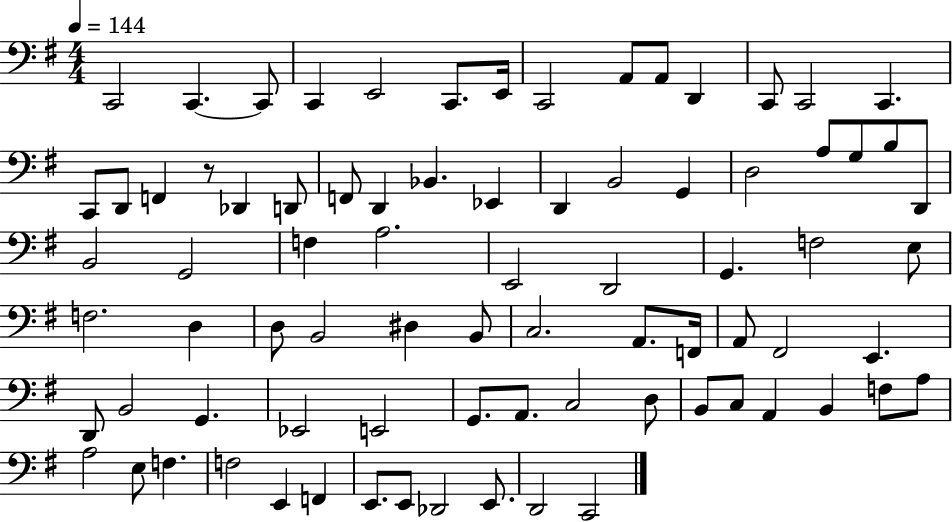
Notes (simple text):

C2/h C2/q. C2/e C2/q E2/h C2/e. E2/s C2/h A2/e A2/e D2/q C2/e C2/h C2/q. C2/e D2/e F2/q R/e Db2/q D2/e F2/e D2/q Bb2/q. Eb2/q D2/q B2/h G2/q D3/h A3/e G3/e B3/e D2/e B2/h G2/h F3/q A3/h. E2/h D2/h G2/q. F3/h E3/e F3/h. D3/q D3/e B2/h D#3/q B2/e C3/h. A2/e. F2/s A2/e F#2/h E2/q. D2/e B2/h G2/q. Eb2/h E2/h G2/e. A2/e. C3/h D3/e B2/e C3/e A2/q B2/q F3/e A3/e A3/h E3/e F3/q. F3/h E2/q F2/q E2/e. E2/e Db2/h E2/e. D2/h C2/h